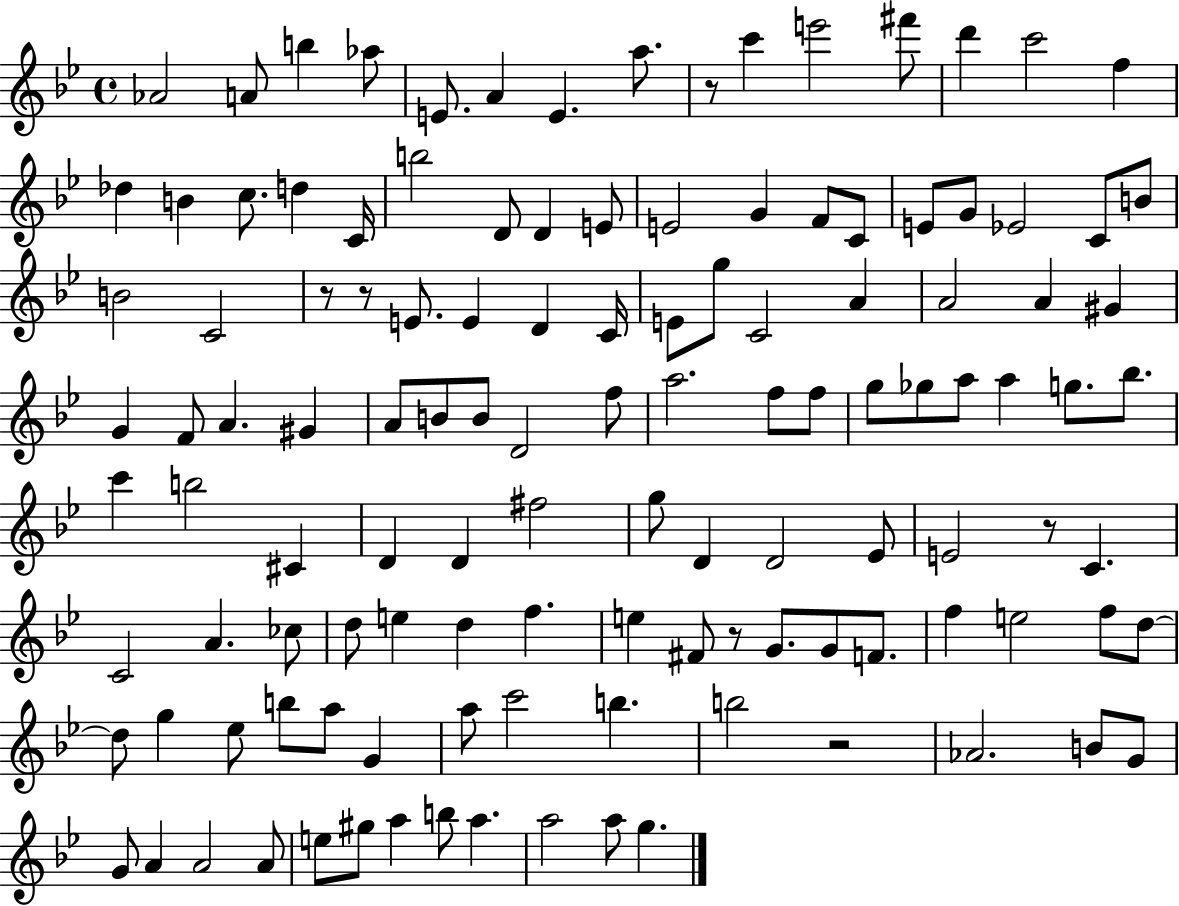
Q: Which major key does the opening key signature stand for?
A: Bb major